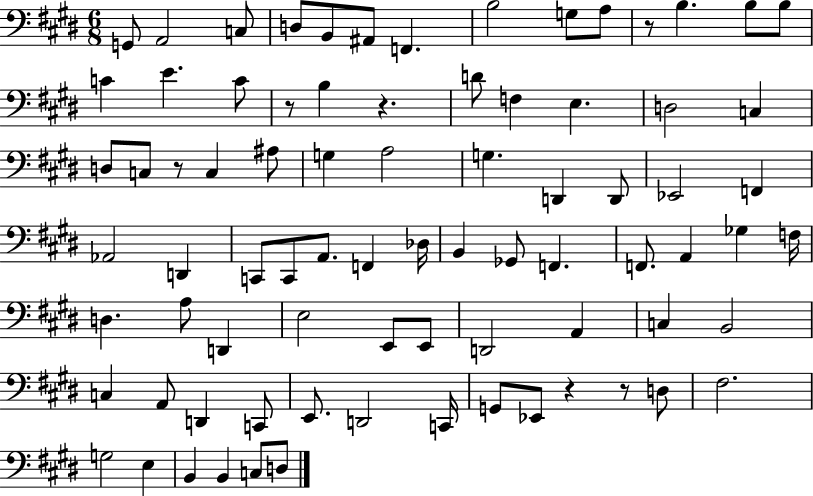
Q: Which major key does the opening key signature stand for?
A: E major